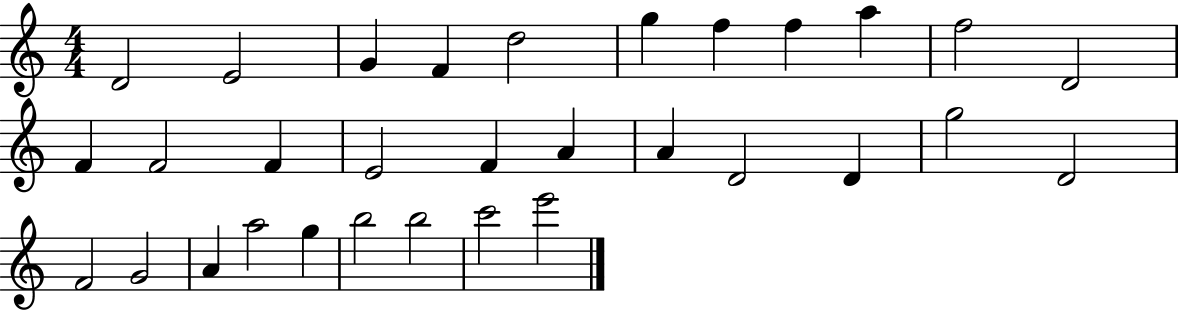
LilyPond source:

{
  \clef treble
  \numericTimeSignature
  \time 4/4
  \key c \major
  d'2 e'2 | g'4 f'4 d''2 | g''4 f''4 f''4 a''4 | f''2 d'2 | \break f'4 f'2 f'4 | e'2 f'4 a'4 | a'4 d'2 d'4 | g''2 d'2 | \break f'2 g'2 | a'4 a''2 g''4 | b''2 b''2 | c'''2 e'''2 | \break \bar "|."
}